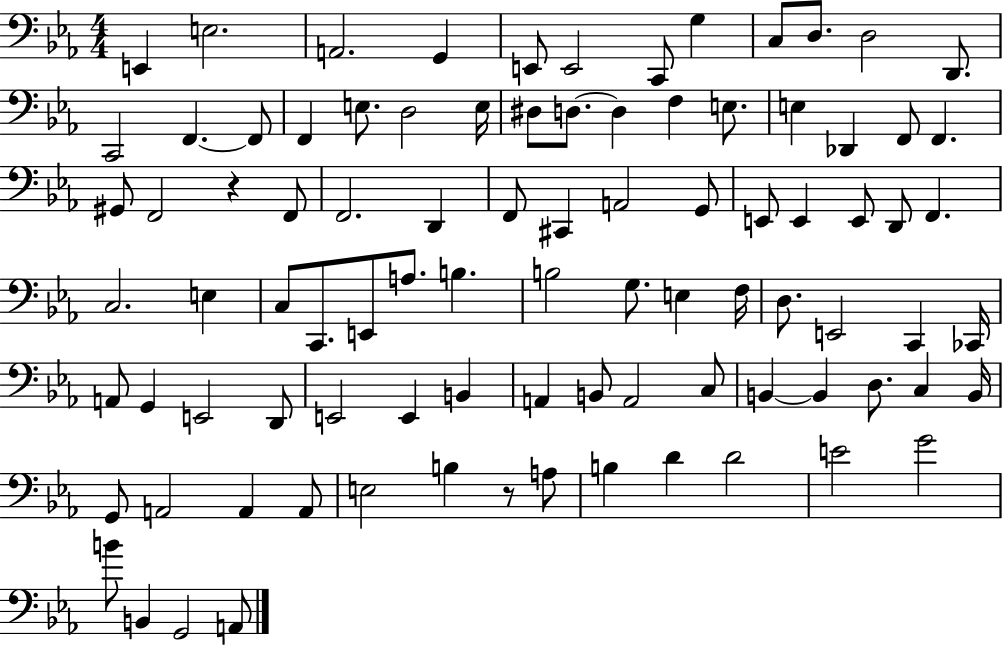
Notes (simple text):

E2/q E3/h. A2/h. G2/q E2/e E2/h C2/e G3/q C3/e D3/e. D3/h D2/e. C2/h F2/q. F2/e F2/q E3/e. D3/h E3/s D#3/e D3/e. D3/q F3/q E3/e. E3/q Db2/q F2/e F2/q. G#2/e F2/h R/q F2/e F2/h. D2/q F2/e C#2/q A2/h G2/e E2/e E2/q E2/e D2/e F2/q. C3/h. E3/q C3/e C2/e. E2/e A3/e. B3/q. B3/h G3/e. E3/q F3/s D3/e. E2/h C2/q Cb2/s A2/e G2/q E2/h D2/e E2/h E2/q B2/q A2/q B2/e A2/h C3/e B2/q B2/q D3/e. C3/q B2/s G2/e A2/h A2/q A2/e E3/h B3/q R/e A3/e B3/q D4/q D4/h E4/h G4/h B4/e B2/q G2/h A2/e